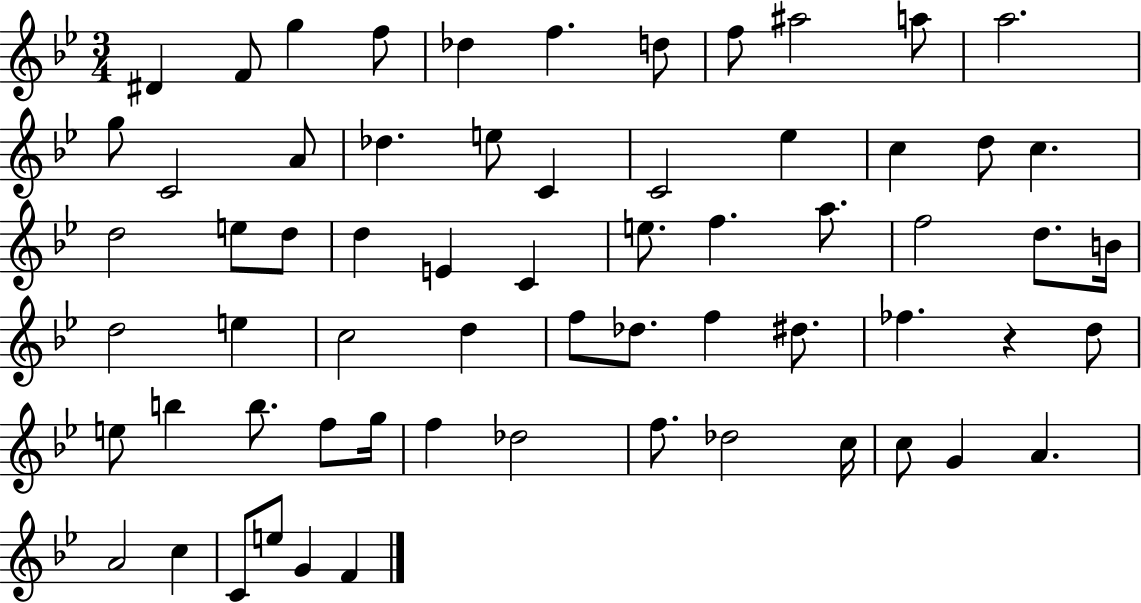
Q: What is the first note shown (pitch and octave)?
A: D#4